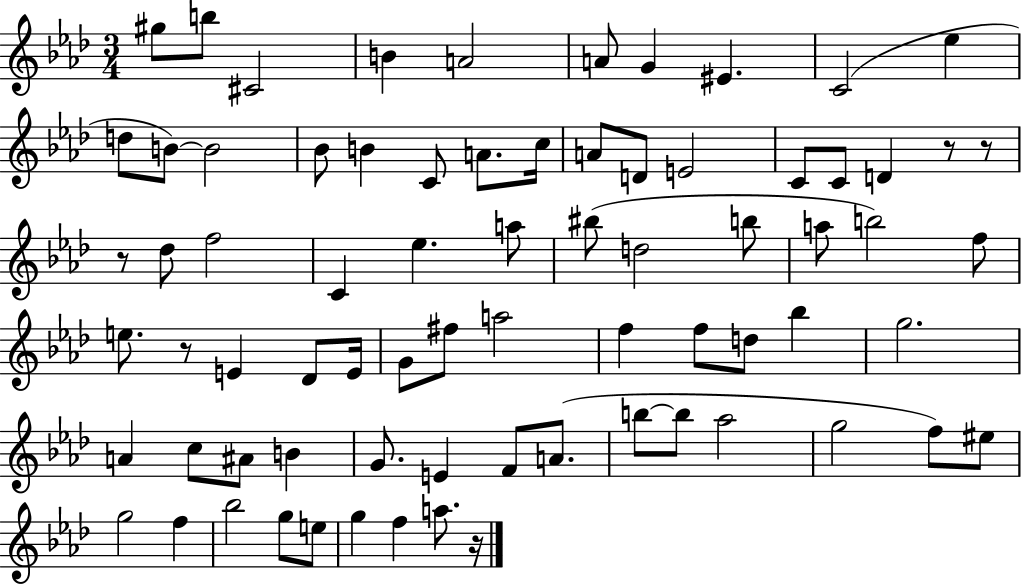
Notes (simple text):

G#5/e B5/e C#4/h B4/q A4/h A4/e G4/q E#4/q. C4/h Eb5/q D5/e B4/e B4/h Bb4/e B4/q C4/e A4/e. C5/s A4/e D4/e E4/h C4/e C4/e D4/q R/e R/e R/e Db5/e F5/h C4/q Eb5/q. A5/e B#5/e D5/h B5/e A5/e B5/h F5/e E5/e. R/e E4/q Db4/e E4/s G4/e F#5/e A5/h F5/q F5/e D5/e Bb5/q G5/h. A4/q C5/e A#4/e B4/q G4/e. E4/q F4/e A4/e. B5/e B5/e Ab5/h G5/h F5/e E#5/e G5/h F5/q Bb5/h G5/e E5/e G5/q F5/q A5/e. R/s